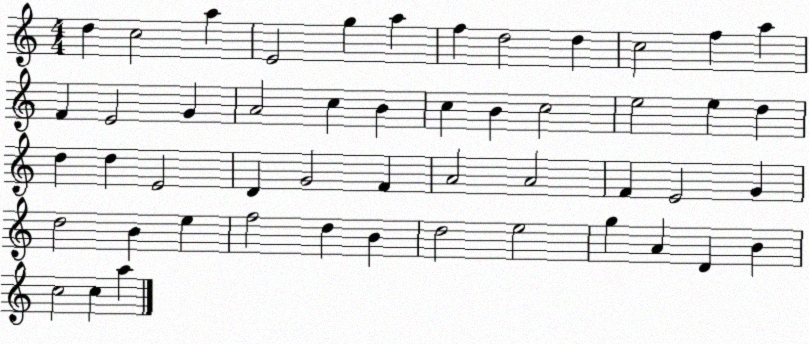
X:1
T:
M:4/4
L:1/8
K:C
d2 c4 a2 | E4 g2 a2 | f2 d4 d2 | c4 f2 a2 |
F2 E4 G2 | A4 c2 B2 | c2 B2 c4 | e4 e2 d2 |
d2 d2 E4 | D2 G4 F2 | A4 A4 | F2 E4 G2 |
d4 B2 e2 | f4 d2 B2 | d4 e4 | g2 A2 D2 B2 |
c4 c2 a2 |]